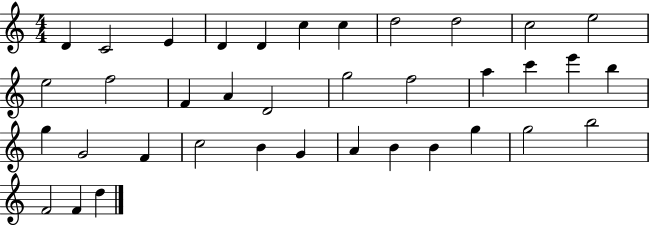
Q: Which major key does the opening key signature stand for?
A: C major